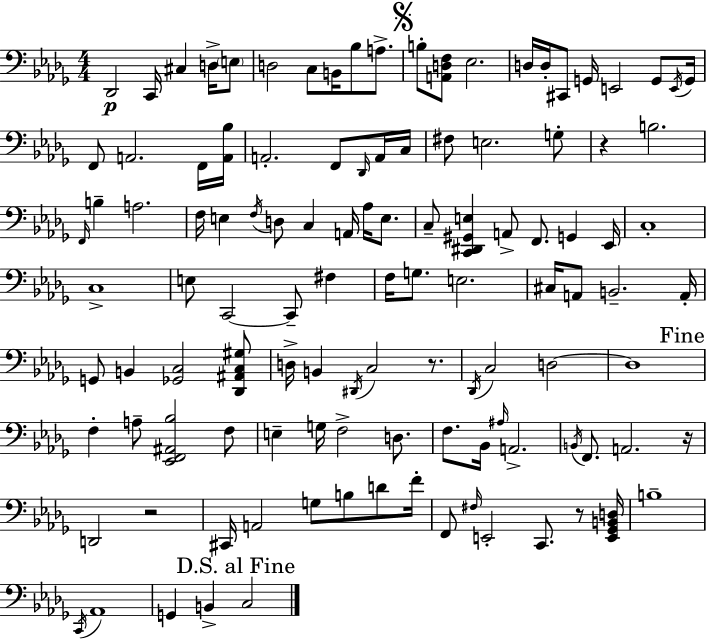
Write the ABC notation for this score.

X:1
T:
M:4/4
L:1/8
K:Bbm clef=bass
!p!D,,4 C,,/2 ^C,2 !accent!=D,/2 =E, | =D,4 C, =B,,/2 _B, !accent!=A,3/2 !segno!| .=B, [=A,,=D,F,] E,6 | =D,/2 .=D,/2 ^C,, =G,,/2 =E,,4 =G,, {/=E,,/2} =G,,/2 |
F,, =A,,6 F,,/2 [=A,,B,]/2 | .=A,,6 F,, {D,,/2} =A,,/2 C,/2 | ^F, =E,6 .=G, | z2 =B,6 |
{F,,/2} !tenuto!=B,2 =A,6 | F,/2 =E,2 {/F,/2} =D, C,2 =A,,/2 _A,/2 =E,3/2 | !tenuto!C, [C,,^D,,^G,,=E,]2 !accent!=A,, F,,3/2 =G,,2 _E,,/2 | .C,8 |
!accent!C,8 | =E, C,,4- !tenuto!C,, ^F,2 | F,/2 =G,3/2 =E,6 | ^C,/2 =A,, !tenuto!=B,,6 .=A,,/2 |
=G,, =B,,2 [_G,,C,]4 [D,,^A,,C,^G,] | !accent!=D,/2 =B,,2 {/^D,,/2} C,4 z3/2 | {/D,,/2} C,4 =D,4- | =D,8 "^Fine"|
.F,2 !tenuto!=A, [E,,F,,^A,,B,]4 F, | !tenuto!=E,2 =G,/2 !accent!F,4 =D,3/2 | F,3/2 B,,/2 {^A,/2} !accent!=A,,6 | {/=B,,/2} F,,3/2 =A,,6 z/2 |
=D,,4 z4 | ^C,,/2 =A,,4 =G, =B, =D .F/2 | F,, {^F,/2} .=E,,4 C,,3/2 z [=E,,G,,=B,,=D,]/2 | !tenuto!=B,8 |
{/C,,/2} A,,8 | =G,,2 !accent!=B,,2 C,4 "^D.S. al Fine"|]